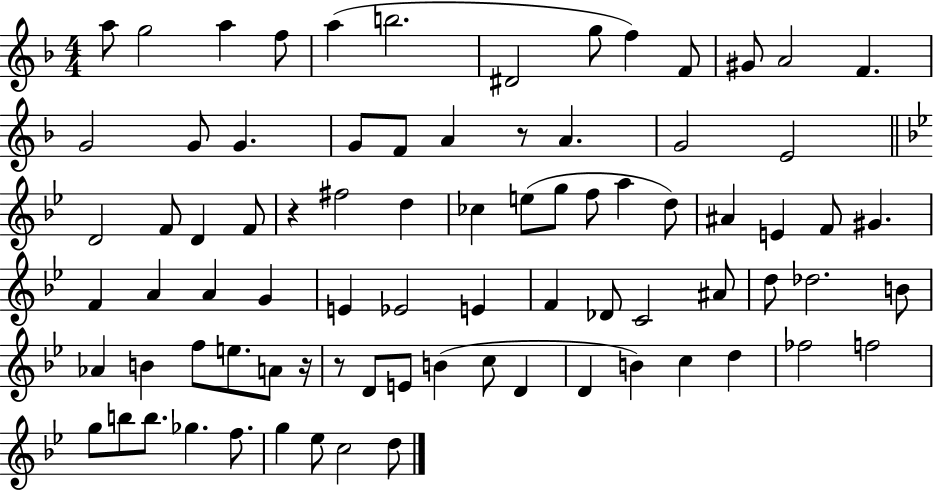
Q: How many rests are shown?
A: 4